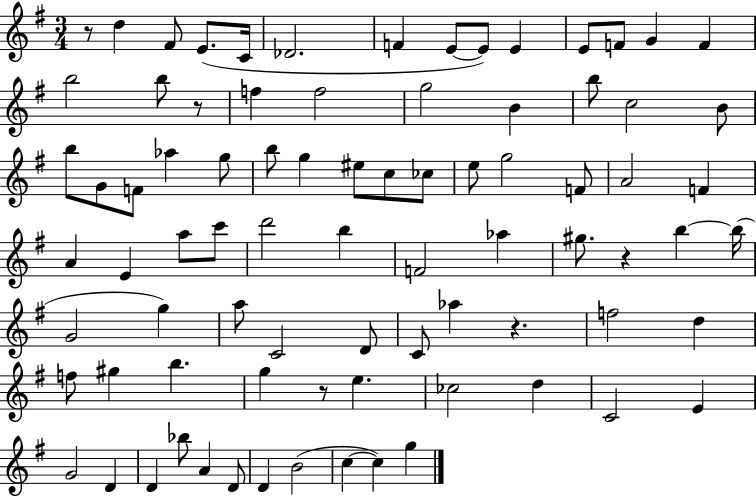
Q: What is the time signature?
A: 3/4